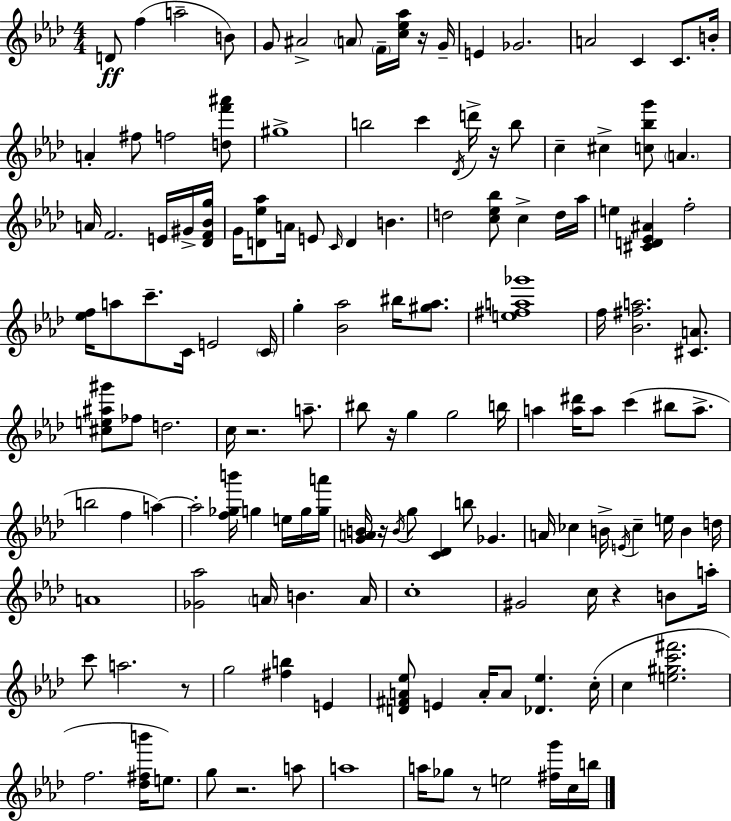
{
  \clef treble
  \numericTimeSignature
  \time 4/4
  \key f \minor
  d'8\ff f''4( a''2-- b'8) | g'8 ais'2-> \parenthesize a'8 \parenthesize f'16-- <c'' ees'' aes''>16 r16 g'16-- | e'4 ges'2. | a'2 c'4 c'8. b'16-. | \break a'4-. fis''8 f''2 <d'' f''' ais'''>8 | gis''1-> | b''2 c'''4 \acciaccatura { des'16 } d'''16-> r16 b''8 | c''4-- cis''4-> <c'' bes'' g'''>8 \parenthesize a'4. | \break a'16 f'2. e'16 gis'16-> <des' f' bes' g''>16 | g'16 <d' ees'' aes''>8 a'16 e'8 \grace { c'16 } d'4 b'4. | d''2 <c'' ees'' bes''>8 c''4-> d''16 aes''16 | e''4 <cis' d' ees' ais'>4 f''2-. | \break <ees'' f''>16 a''8 c'''8.-- c'16 e'2 \parenthesize c'16 | g''4-. <bes' aes''>2 bis''16 <gis'' aes''>8. | <e'' fis'' a'' ges'''>1 | f''16 <bes' fis'' a''>2. <cis' a'>8. | \break <cis'' e'' ais'' gis'''>8 fes''8 d''2. | c''16 r2. a''8.-- | bis''8 r16 g''4 g''2 b''16 | a''4 <a'' dis'''>16 a''8 c'''4( bis''8 a''8.-> | \break b''2 f''4 a''4~) | a''2-. <f'' ges'' b'''>16 g''4 e''16 g''16 <g'' a'''>16 | <g' a' b'>16 r16 \acciaccatura { b'16 } g''8 <c' des'>4 b''8 ges'4. | a'16 ces''4 b'16-> \acciaccatura { e'16 } ces''4-- e''16 b'4 d''16 | \break a'1 | <ges' aes''>2 \parenthesize a'16 b'4. a'16 | c''1-. | gis'2 c''16 r4 b'8 a''16-. | \break c'''8 a''2. r8 | g''2 <fis'' b''>4 e'4 | <d' fis' a' ees''>8 e'4 a'16-. a'8 <des' ees''>4. c''16-.( | c''4 <e'' gis'' c''' fis'''>2. | \break f''2. <des'' fis'' b'''>16 e''8.) | g''8 r2. a''8 | a''1 | a''16 ges''8 r8 e''2 <fis'' g'''>16 c''16 b''16 | \break \bar "|."
}